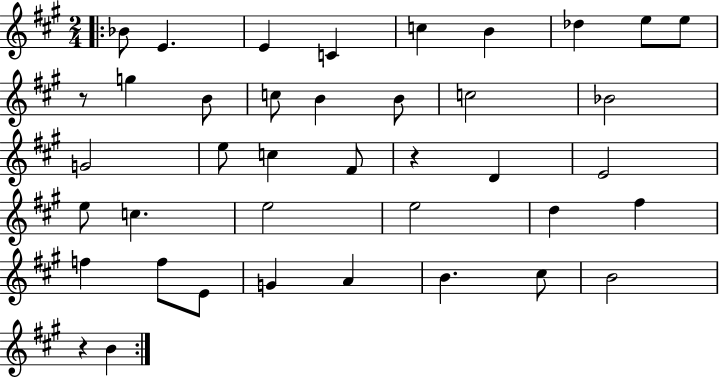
{
  \clef treble
  \numericTimeSignature
  \time 2/4
  \key a \major
  \repeat volta 2 { \bar ".|:" bes'8 e'4. | e'4 c'4 | c''4 b'4 | des''4 e''8 e''8 | \break r8 g''4 b'8 | c''8 b'4 b'8 | c''2 | bes'2 | \break g'2 | e''8 c''4 fis'8 | r4 d'4 | e'2 | \break e''8 c''4. | e''2 | e''2 | d''4 fis''4 | \break f''4 f''8 e'8 | g'4 a'4 | b'4. cis''8 | b'2 | \break r4 b'4 | }
}